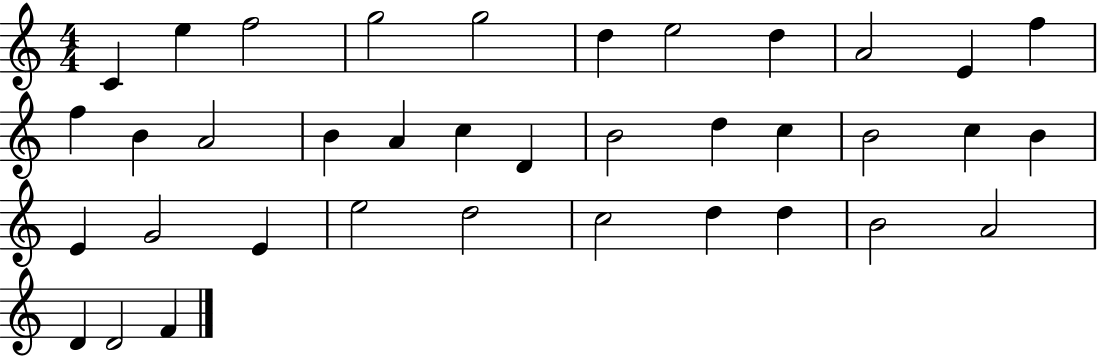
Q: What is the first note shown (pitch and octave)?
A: C4